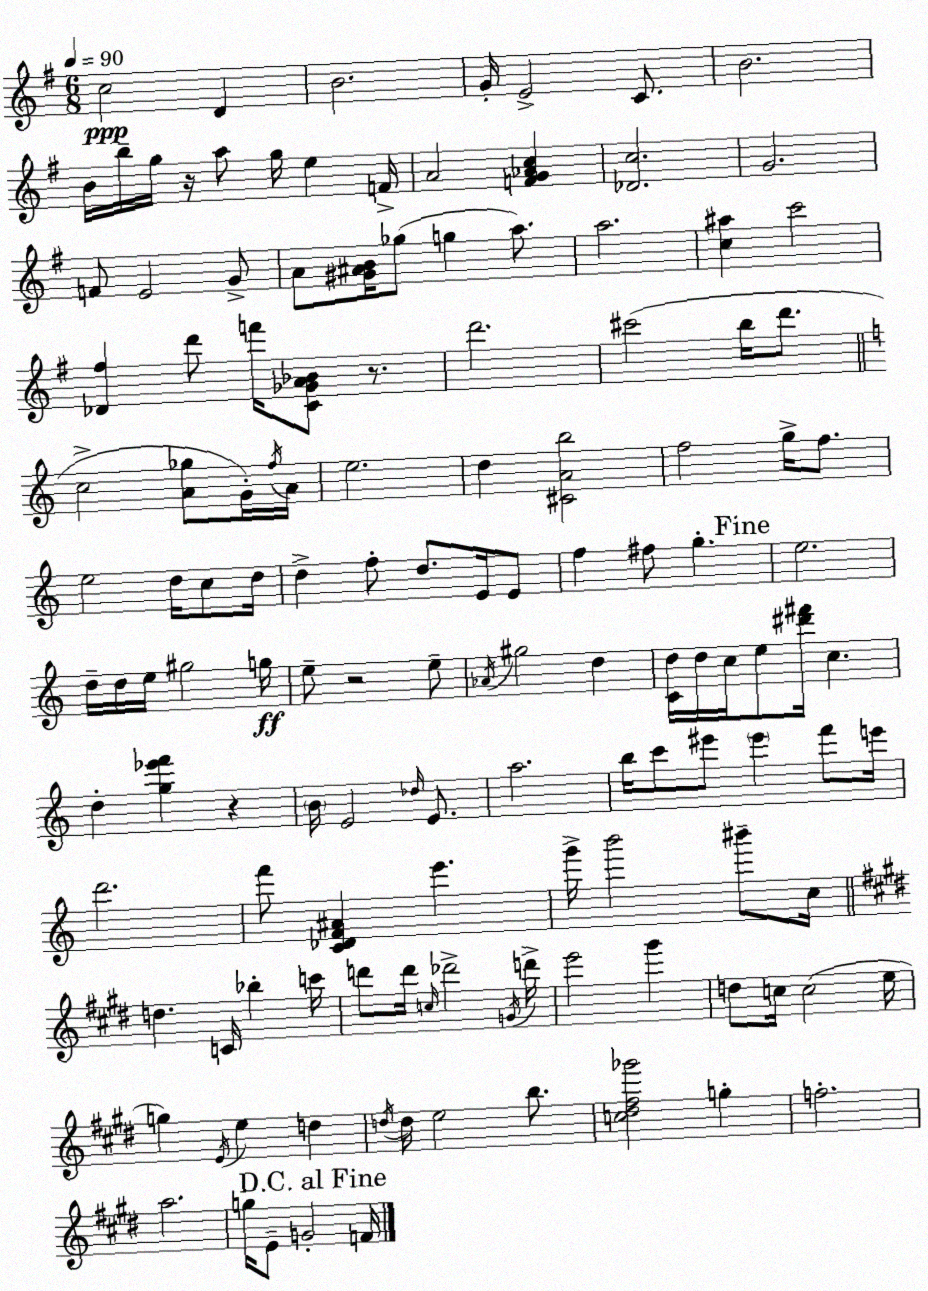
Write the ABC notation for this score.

X:1
T:
M:6/8
L:1/8
Q:1/4=90
K:G
!ppp!c4 D2 | B6 | .G/2 !accent!E4 C3/2 | B6 |
B/2 !tenuto!b/2 g/2 z/2 a g/2 e2 !accent!=F/2 | A4 [=FG_Ac]2 | [_Dc]6 | G6 |
=F E4 !accent!G | A [^G^AB]/2 (_g =g2 =a3/2) | a6 | [c^a]2 c'4 |
[_Df]2 =d' =f'/2 [C_GA_B] z3/2 | d'6 | (^c'4 b/2 d'3/2 ||
K:C
!accent!c4 [A_g] .=G/2) {/f/2} A/2 | e6 | d2 [^CAb]4 | f4 !accent!g/2 f3/2 |
e4 d/2 c d/2 | !accent!d2 .f d3/2 E/2 E | f2 ^f .g3 "^Fine"| e6 |
!tenuto!d/2 d/2 e/2 ^g4 !ff!=g/2 | !tenuto!e z4 !tenuto!e | {/_A/2} ^g4 d2 | [Cd]/2 d/2 c/2 e [^d'^f']/2 c3 |
.d2 [g_e'f']2 z2 | B/2 E4 {_d/2} E3/2 | a6 | b/2 c' ^e' ^e'2 f' =e'/2 |
d'6 | f' [C_DF^A]2 e'3 | !accent!g'/2 b'4 !tenuto!^b' c/2 ||
K:E
=d3 =C/2 ._b2 =c'/2 | =d' =d'/2 {=c/2} !accent!_d'4 {/=G/2} !accent!=d'/2 | e'4 g'2 | =d =c/2 (=c4 e/2 |
=g2) {/E/2} e2 =d2 | {/=d/2} =d/2 e4 b3/2 | [=cdf_g']4 .=g2 | .=f6 |
a6 | =g/2 !tenuto!E .=G4 =F/2 "^D.C. al Fine"|]